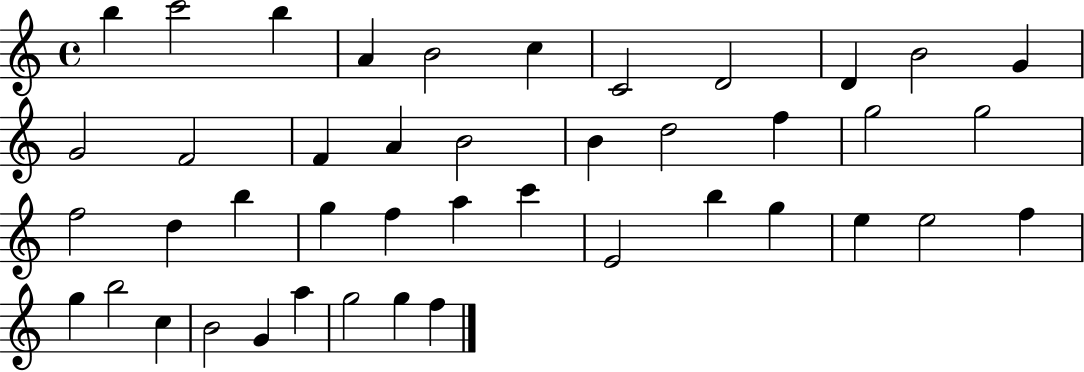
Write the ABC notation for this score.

X:1
T:
M:C
L:1/8
K:C
b2 c'4 b2 | A2 B4 c2 | C4 D4 | D2 B4 G2 |
G4 F4 | F2 A2 B4 | B2 d4 f2 | g4 g4 |
f4 d2 b2 | g2 f2 a2 c'2 | E4 b2 g2 | e2 e4 f2 |
g2 b4 c2 | B4 G2 a2 | g4 g2 f2 |]